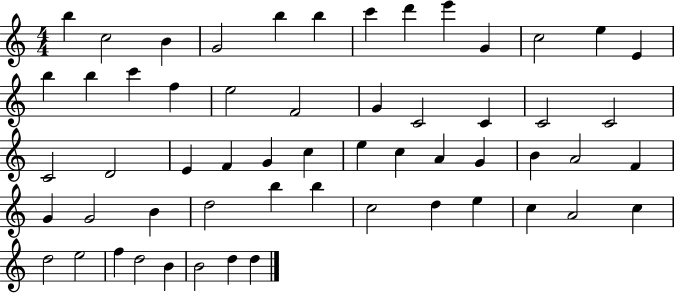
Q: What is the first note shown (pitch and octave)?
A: B5